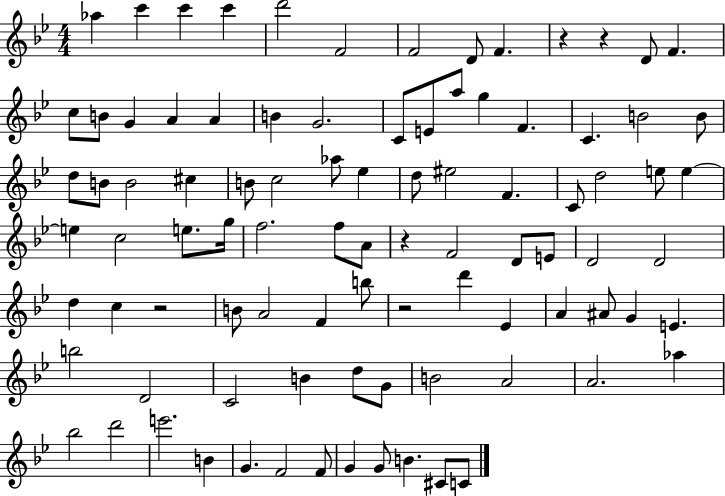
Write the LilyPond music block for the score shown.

{
  \clef treble
  \numericTimeSignature
  \time 4/4
  \key bes \major
  aes''4 c'''4 c'''4 c'''4 | d'''2 f'2 | f'2 d'8 f'4. | r4 r4 d'8 f'4. | \break c''8 b'8 g'4 a'4 a'4 | b'4 g'2. | c'8 e'8 a''8 g''4 f'4. | c'4. b'2 b'8 | \break d''8 b'8 b'2 cis''4 | b'8 c''2 aes''8 ees''4 | d''8 eis''2 f'4. | c'8 d''2 e''8 e''4~ | \break e''4 c''2 e''8. g''16 | f''2. f''8 a'8 | r4 f'2 d'8 e'8 | d'2 d'2 | \break d''4 c''4 r2 | b'8 a'2 f'4 b''8 | r2 d'''4 ees'4 | a'4 ais'8 g'4 e'4. | \break b''2 d'2 | c'2 b'4 d''8 g'8 | b'2 a'2 | a'2. aes''4 | \break bes''2 d'''2 | e'''2. b'4 | g'4. f'2 f'8 | g'4 g'8 b'4. cis'8 c'8 | \break \bar "|."
}